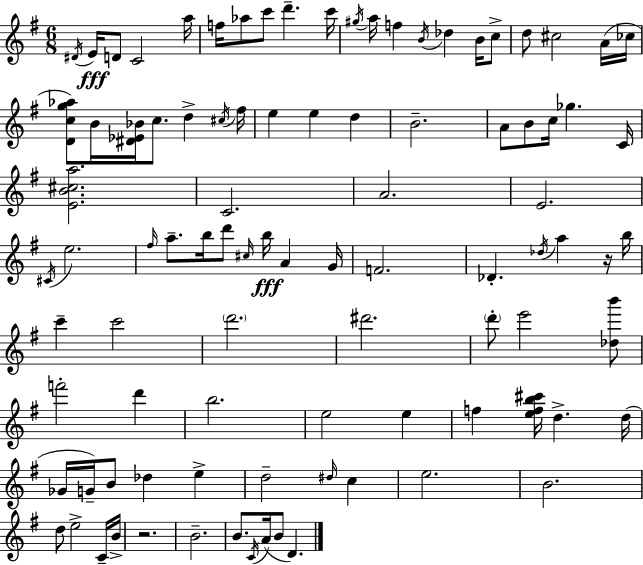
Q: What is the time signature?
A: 6/8